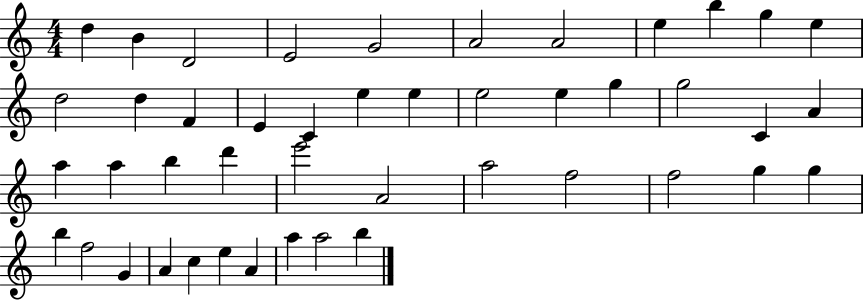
{
  \clef treble
  \numericTimeSignature
  \time 4/4
  \key c \major
  d''4 b'4 d'2 | e'2 g'2 | a'2 a'2 | e''4 b''4 g''4 e''4 | \break d''2 d''4 f'4 | e'4 c'4 e''4 e''4 | e''2 e''4 g''4 | g''2 c'4 a'4 | \break a''4 a''4 b''4 d'''4 | e'''2 a'2 | a''2 f''2 | f''2 g''4 g''4 | \break b''4 f''2 g'4 | a'4 c''4 e''4 a'4 | a''4 a''2 b''4 | \bar "|."
}